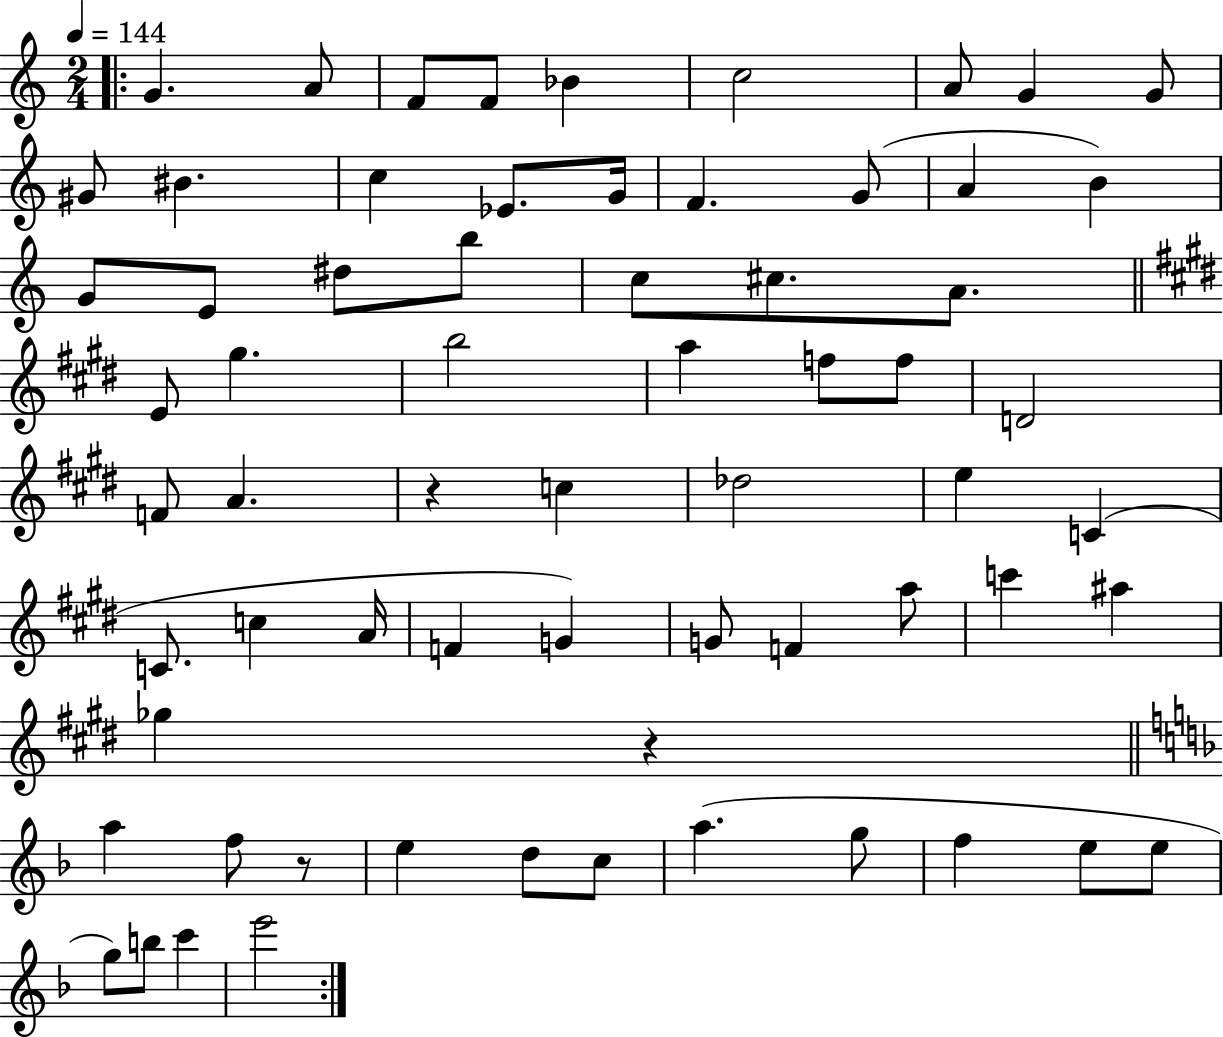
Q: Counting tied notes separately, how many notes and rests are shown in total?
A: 66